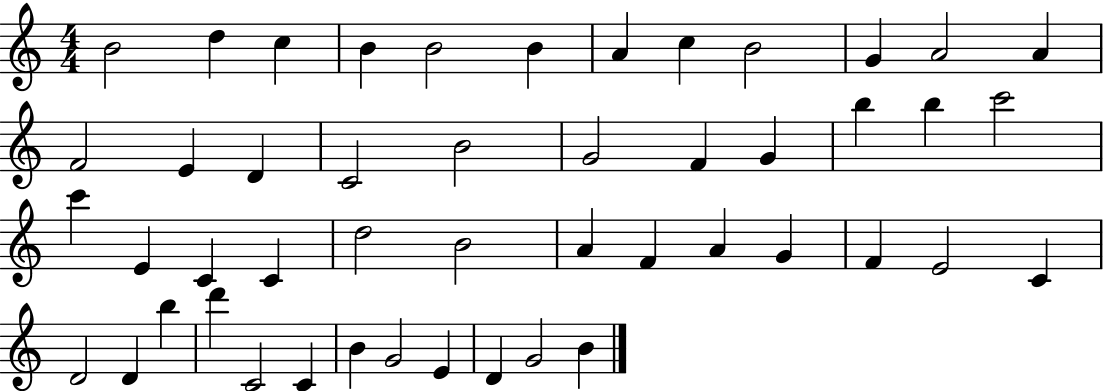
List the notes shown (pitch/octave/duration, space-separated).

B4/h D5/q C5/q B4/q B4/h B4/q A4/q C5/q B4/h G4/q A4/h A4/q F4/h E4/q D4/q C4/h B4/h G4/h F4/q G4/q B5/q B5/q C6/h C6/q E4/q C4/q C4/q D5/h B4/h A4/q F4/q A4/q G4/q F4/q E4/h C4/q D4/h D4/q B5/q D6/q C4/h C4/q B4/q G4/h E4/q D4/q G4/h B4/q